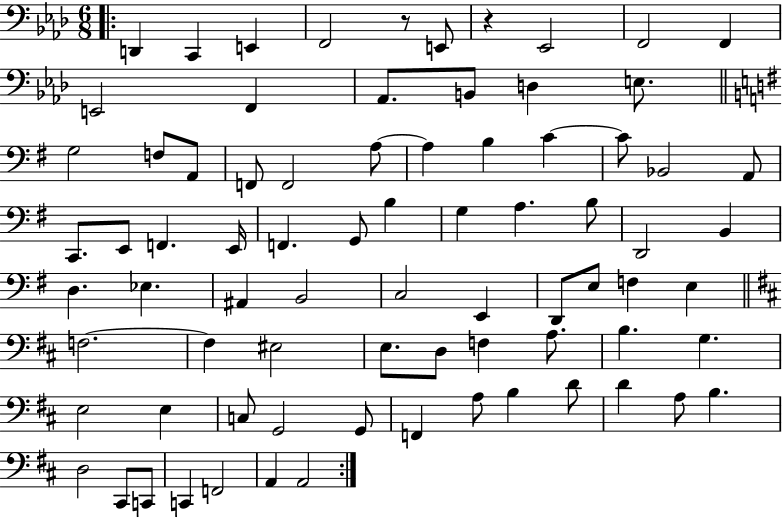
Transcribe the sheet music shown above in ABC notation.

X:1
T:
M:6/8
L:1/8
K:Ab clef=bass
|: =D,,2 C,,2 =E,,2 | F,,4 z =E,, | z2 E,,4 | F,,4 F,,2 |
=E,,4 F,,2 | A,,3/2 =B,, =D,2 =E,3/2 ||
K:G clef=bass
G,4 =F, A,, | =F,, =F,,4 A,- | A,2 B,2 C2- | C _B,,4 A,, |
C,,3/2 E,, =F,,3 E,,/2 | =F,,3 G,, B,2 | G,2 A,3 B, | D,,4 B,,2 |
D,3 _E,3 | ^A,,2 B,,4 | C,4 E,,2 | D,, E, =F,2 E,2 ||
K:Bm clef=bass
=F,6- | =F,2 ^E,4 | E,3/2 D, =F,2 A,3/2 | B,3 G,3 |
E,4 E,2 | =C, G,,4 G,, | =F,,2 A, B,2 D | D2 A, B,3 |
D,4 C,, =C,, | =C,,2 =F,,4 | A,,2 A,,4 :|